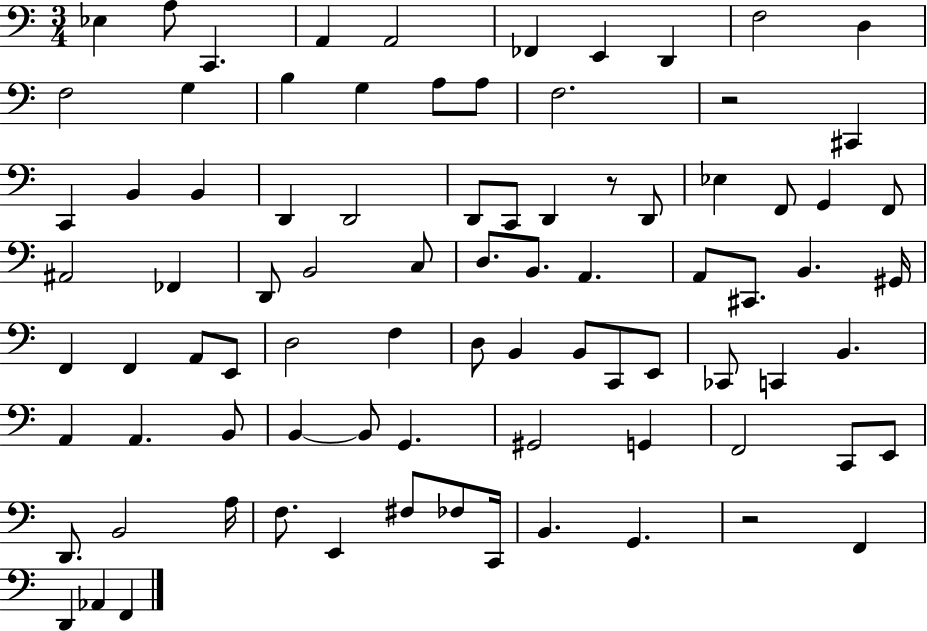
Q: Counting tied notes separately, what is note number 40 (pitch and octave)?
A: A2